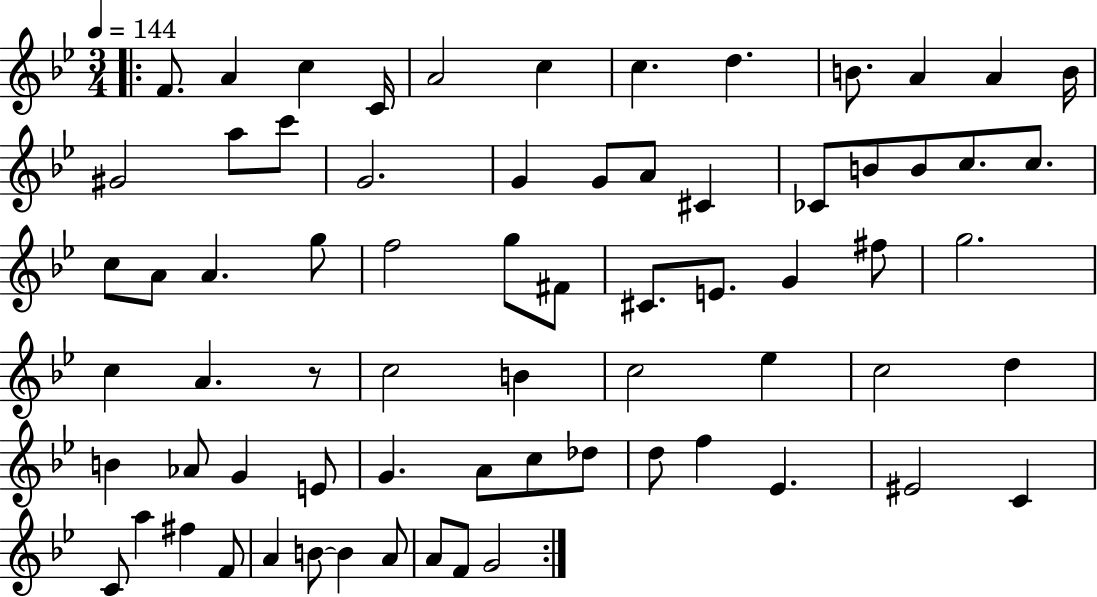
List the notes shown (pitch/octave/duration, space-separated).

F4/e. A4/q C5/q C4/s A4/h C5/q C5/q. D5/q. B4/e. A4/q A4/q B4/s G#4/h A5/e C6/e G4/h. G4/q G4/e A4/e C#4/q Cb4/e B4/e B4/e C5/e. C5/e. C5/e A4/e A4/q. G5/e F5/h G5/e F#4/e C#4/e. E4/e. G4/q F#5/e G5/h. C5/q A4/q. R/e C5/h B4/q C5/h Eb5/q C5/h D5/q B4/q Ab4/e G4/q E4/e G4/q. A4/e C5/e Db5/e D5/e F5/q Eb4/q. E#4/h C4/q C4/e A5/q F#5/q F4/e A4/q B4/e B4/q A4/e A4/e F4/e G4/h